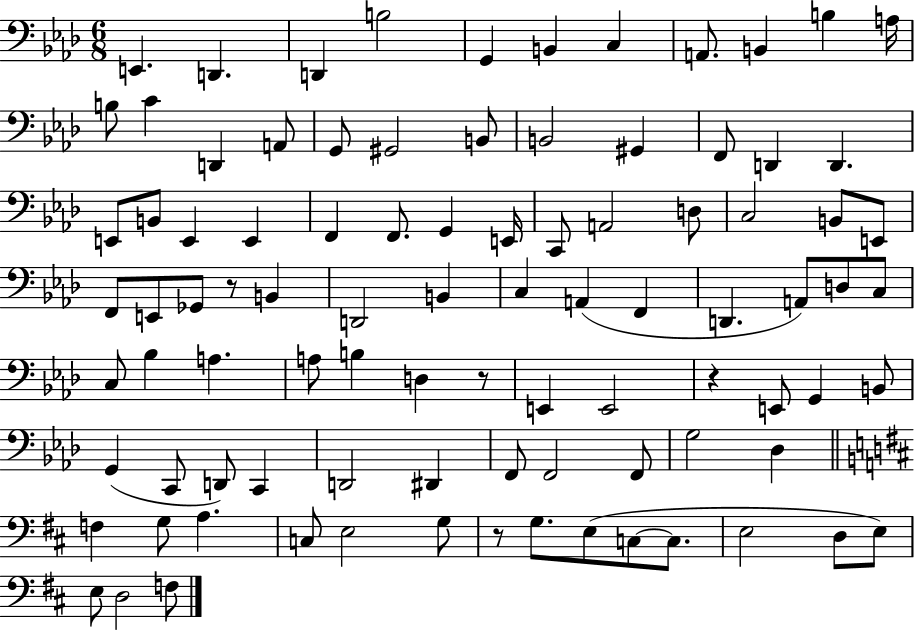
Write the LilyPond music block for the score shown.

{
  \clef bass
  \numericTimeSignature
  \time 6/8
  \key aes \major
  e,4. d,4. | d,4 b2 | g,4 b,4 c4 | a,8. b,4 b4 a16 | \break b8 c'4 d,4 a,8 | g,8 gis,2 b,8 | b,2 gis,4 | f,8 d,4 d,4. | \break e,8 b,8 e,4 e,4 | f,4 f,8. g,4 e,16 | c,8 a,2 d8 | c2 b,8 e,8 | \break f,8 e,8 ges,8 r8 b,4 | d,2 b,4 | c4 a,4( f,4 | d,4. a,8) d8 c8 | \break c8 bes4 a4. | a8 b4 d4 r8 | e,4 e,2 | r4 e,8 g,4 b,8 | \break g,4( c,8 d,8) c,4 | d,2 dis,4 | f,8 f,2 f,8 | g2 des4 | \break \bar "||" \break \key b \minor f4 g8 a4. | c8 e2 g8 | r8 g8. e8( c8~ c8. | e2 d8 e8) | \break e8 d2 f8 | \bar "|."
}